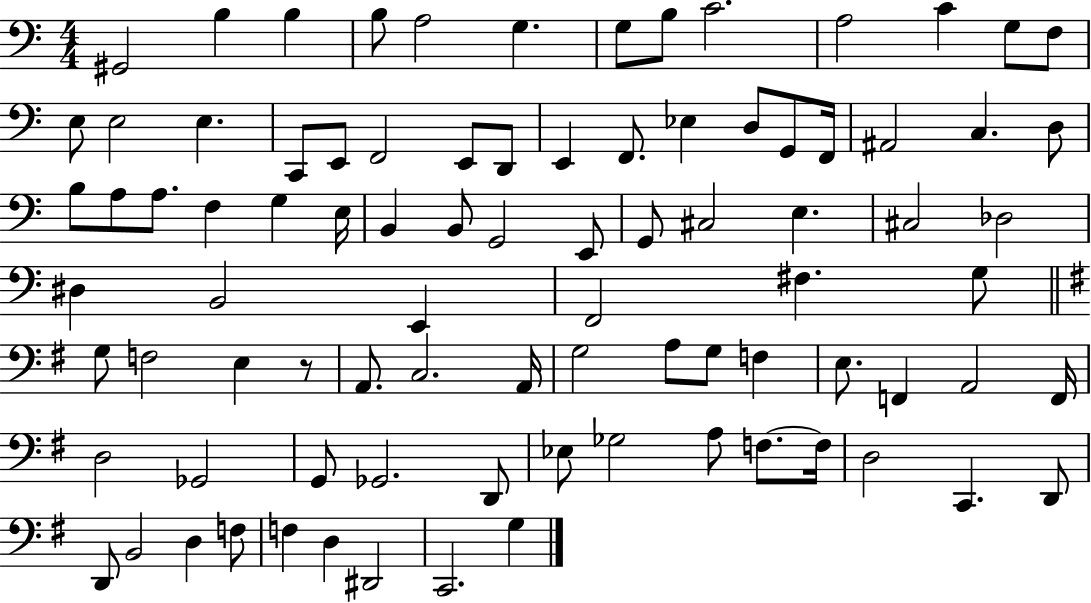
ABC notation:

X:1
T:
M:4/4
L:1/8
K:C clef=bass
^G,,4 B,2 B,2 | B, A,4 G,3 | G, B, C6 | A,4 C2 G, F, |
E, E,4 E,3 | C,, E,, F,,4 E,, D,, | E,,2 F,,3/2 _E,2 D, G,, F,,/2 | ^A,,4 C,3 D, |
B, A, A,3/2 F,2 G,2 E,/2 | B,,2 B,, G,,4 E,, | G,, ^C,4 E,3 | ^C,4 _D,4 |
^D,2 B,,4 E,,2 | F,,4 ^F,3 G, ||
K:G clef=bass
G, =F,4 E,2 z | A,,3/2 C,6 A,,/2 | G,4 A, G, =F,2 | E,3/2 =F,,2 A,,4 =F,,/2 |
D,4 _G,,4 | G,, _G,,6 D,, | _E, _G,4 A, =F,3/2- =F,/2 | D,4 C,,3 D,, |
D,, B,,4 D,2 =F, | =F,2 D,2 ^D,,4 | C,,6 G,2 |]